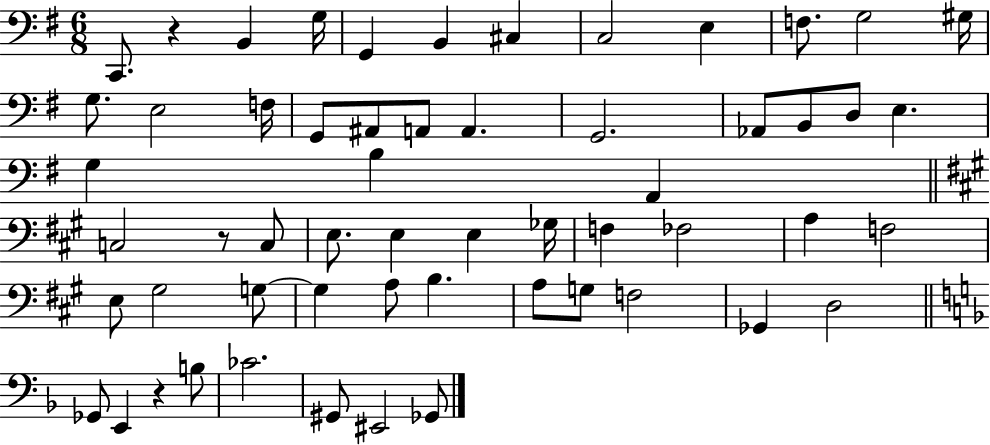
{
  \clef bass
  \numericTimeSignature
  \time 6/8
  \key g \major
  c,8. r4 b,4 g16 | g,4 b,4 cis4 | c2 e4 | f8. g2 gis16 | \break g8. e2 f16 | g,8 ais,8 a,8 a,4. | g,2. | aes,8 b,8 d8 e4. | \break g4 b4 a,4 | \bar "||" \break \key a \major c2 r8 c8 | e8. e4 e4 ges16 | f4 fes2 | a4 f2 | \break e8 gis2 g8~ | g4 a8 b4. | a8 g8 f2 | ges,4 d2 | \break \bar "||" \break \key f \major ges,8 e,4 r4 b8 | ces'2. | gis,8 eis,2 ges,8 | \bar "|."
}